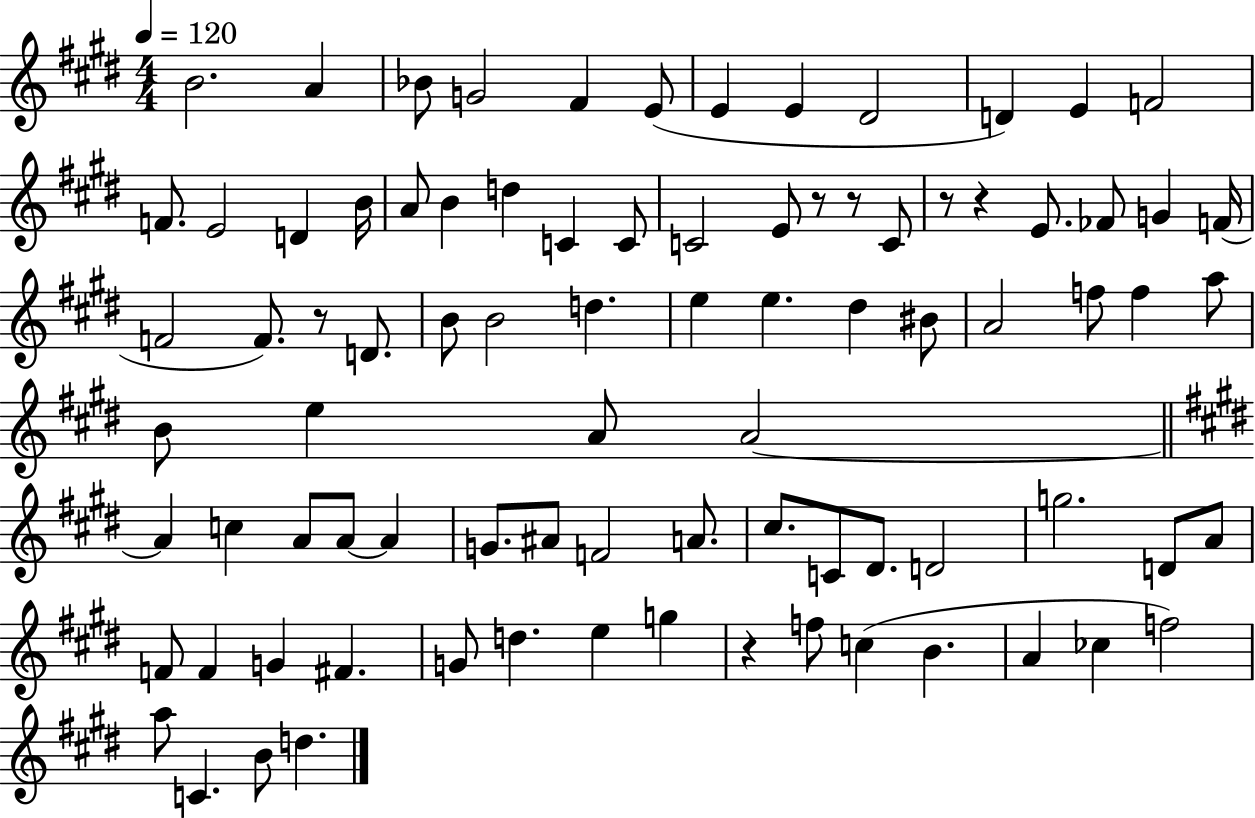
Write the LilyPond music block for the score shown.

{
  \clef treble
  \numericTimeSignature
  \time 4/4
  \key e \major
  \tempo 4 = 120
  b'2. a'4 | bes'8 g'2 fis'4 e'8( | e'4 e'4 dis'2 | d'4) e'4 f'2 | \break f'8. e'2 d'4 b'16 | a'8 b'4 d''4 c'4 c'8 | c'2 e'8 r8 r8 c'8 | r8 r4 e'8. fes'8 g'4 f'16( | \break f'2 f'8.) r8 d'8. | b'8 b'2 d''4. | e''4 e''4. dis''4 bis'8 | a'2 f''8 f''4 a''8 | \break b'8 e''4 a'8 a'2~ | \bar "||" \break \key e \major a'4 c''4 a'8 a'8~ a'4 | g'8. ais'8 f'2 a'8. | cis''8. c'8 dis'8. d'2 | g''2. d'8 a'8 | \break f'8 f'4 g'4 fis'4. | g'8 d''4. e''4 g''4 | r4 f''8 c''4( b'4. | a'4 ces''4 f''2) | \break a''8 c'4. b'8 d''4. | \bar "|."
}